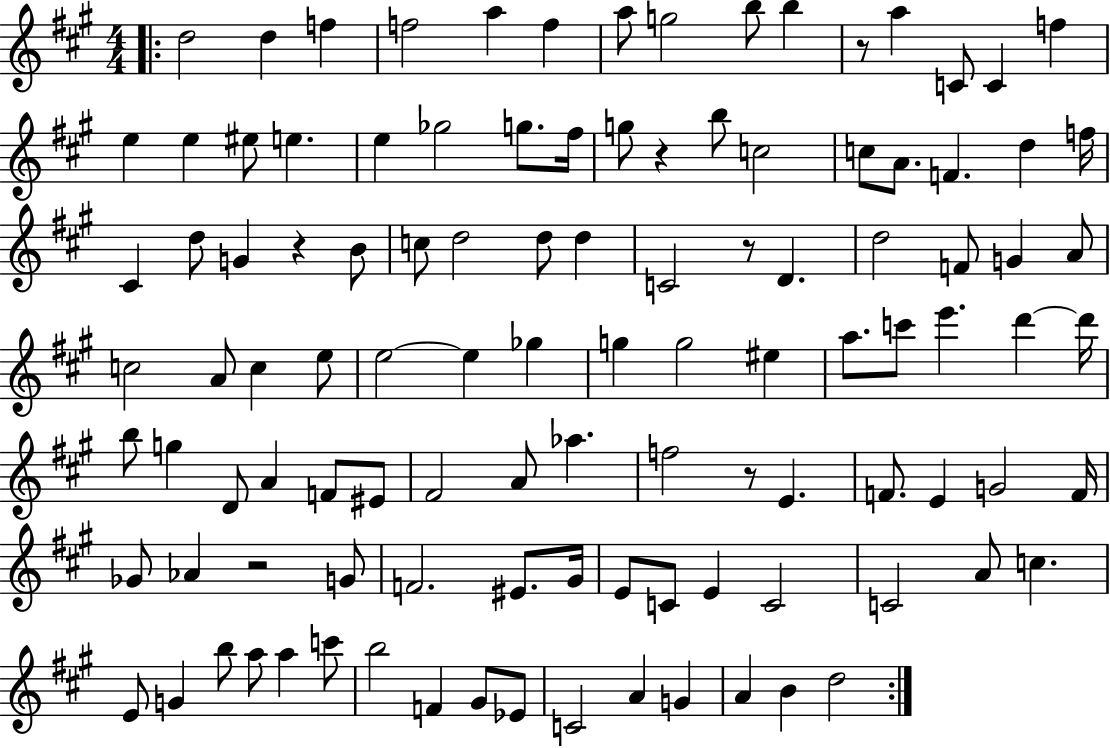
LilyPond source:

{
  \clef treble
  \numericTimeSignature
  \time 4/4
  \key a \major
  \repeat volta 2 { \bar ".|:" d''2 d''4 f''4 | f''2 a''4 f''4 | a''8 g''2 b''8 b''4 | r8 a''4 c'8 c'4 f''4 | \break e''4 e''4 eis''8 e''4. | e''4 ges''2 g''8. fis''16 | g''8 r4 b''8 c''2 | c''8 a'8. f'4. d''4 f''16 | \break cis'4 d''8 g'4 r4 b'8 | c''8 d''2 d''8 d''4 | c'2 r8 d'4. | d''2 f'8 g'4 a'8 | \break c''2 a'8 c''4 e''8 | e''2~ e''4 ges''4 | g''4 g''2 eis''4 | a''8. c'''8 e'''4. d'''4~ d'''16 | \break b''8 g''4 d'8 a'4 f'8 eis'8 | fis'2 a'8 aes''4. | f''2 r8 e'4. | f'8. e'4 g'2 f'16 | \break ges'8 aes'4 r2 g'8 | f'2. eis'8. gis'16 | e'8 c'8 e'4 c'2 | c'2 a'8 c''4. | \break e'8 g'4 b''8 a''8 a''4 c'''8 | b''2 f'4 gis'8 ees'8 | c'2 a'4 g'4 | a'4 b'4 d''2 | \break }
}